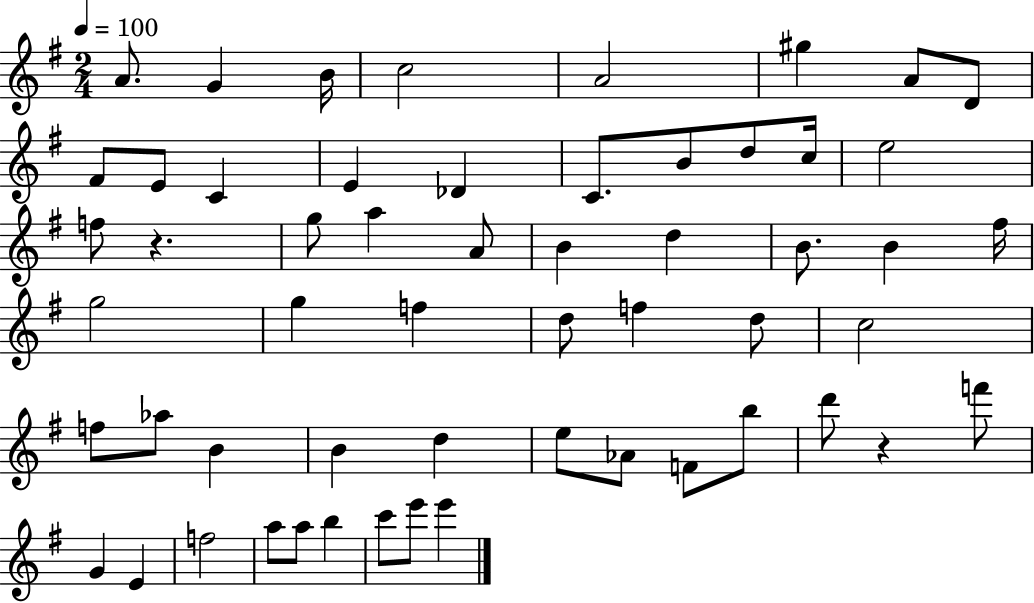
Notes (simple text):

A4/e. G4/q B4/s C5/h A4/h G#5/q A4/e D4/e F#4/e E4/e C4/q E4/q Db4/q C4/e. B4/e D5/e C5/s E5/h F5/e R/q. G5/e A5/q A4/e B4/q D5/q B4/e. B4/q F#5/s G5/h G5/q F5/q D5/e F5/q D5/e C5/h F5/e Ab5/e B4/q B4/q D5/q E5/e Ab4/e F4/e B5/e D6/e R/q F6/e G4/q E4/q F5/h A5/e A5/e B5/q C6/e E6/e E6/q